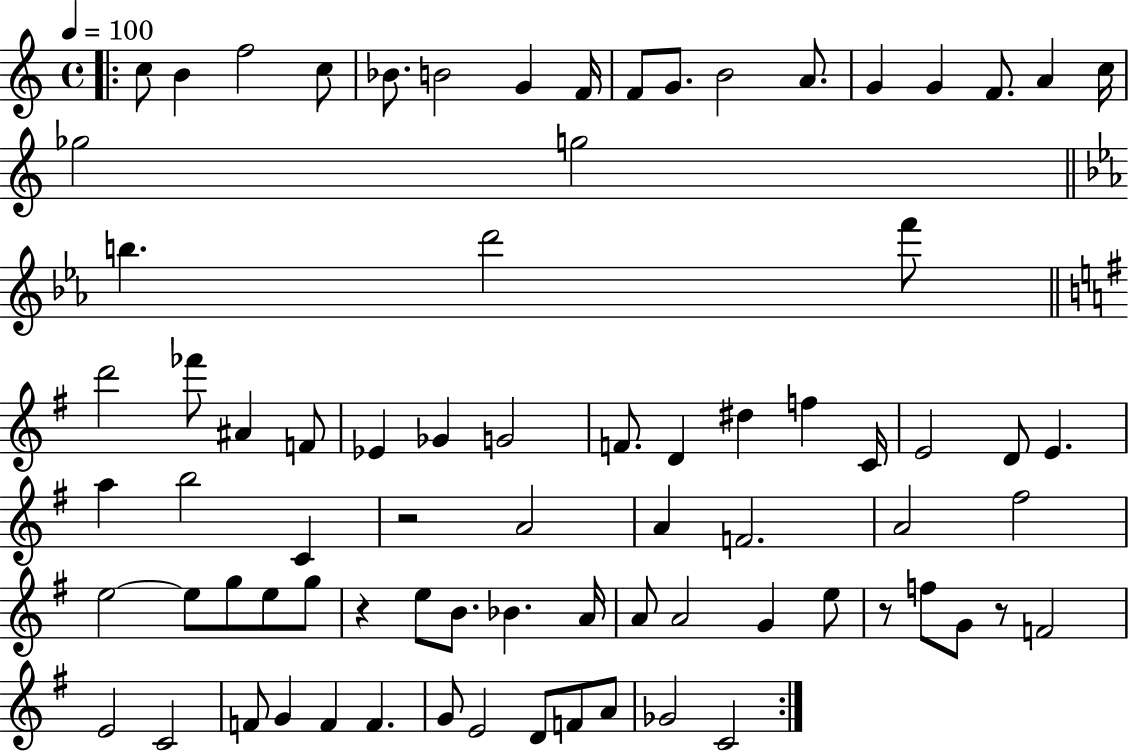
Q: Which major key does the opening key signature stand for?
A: C major